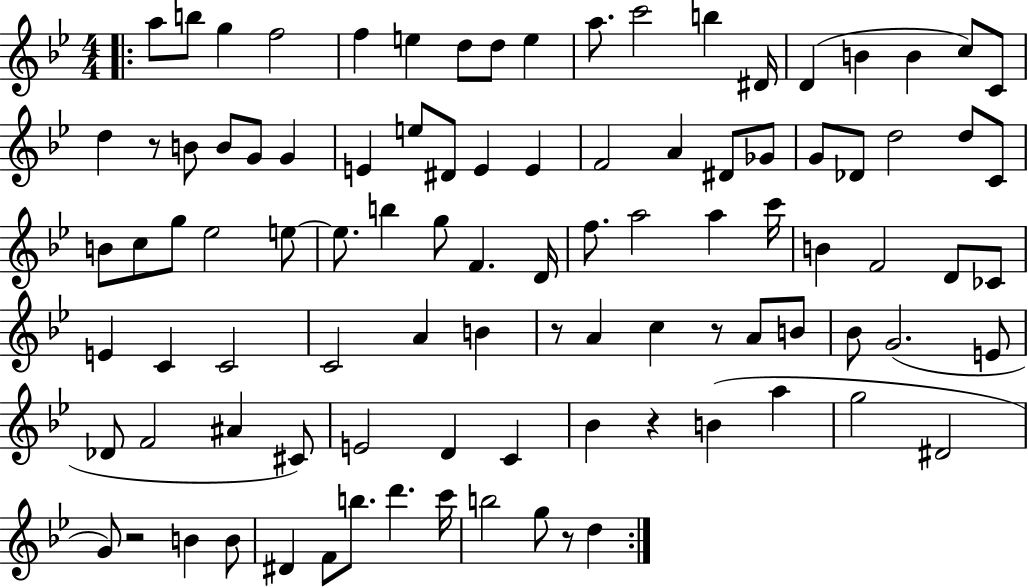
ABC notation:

X:1
T:
M:4/4
L:1/8
K:Bb
|: a =b g2 f4 | f2 =e2 d d =e2 | a3/2 c'4 =b2 ^D/2 | (D2 =B2 =B2 c) C |
d2 z =B =B G G2 | =E2 =e ^D =E2 =E2 | F4 A2 ^D _G | G _D =d4 =d C |
=B c g e4 =e- | =e3/2 =b2 g F3 D/2 | f3/2 a4 a2 c'/2 | =B2 F4 D _C |
=E2 C2 C4 | C4 A2 =B2 | z A2 c2 z A =B | B (G6 =E |
_D F4 ^A2 ^C) | =E4 D2 C2 | B2 z2 (=B2 a2 | g4 ^D4 |
G) z4 =B2 =B | ^D2 F =b3/2 =d'3 c'/2 | =b4 g z d2 :|